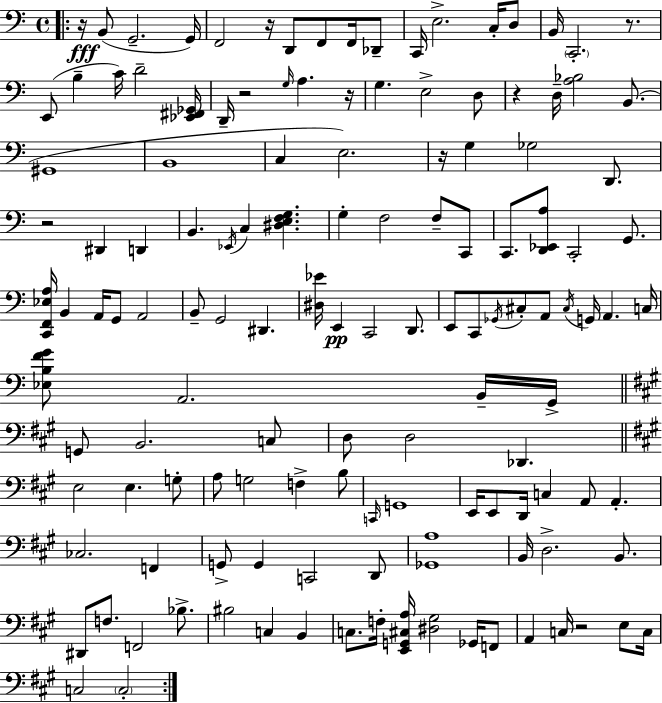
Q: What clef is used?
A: bass